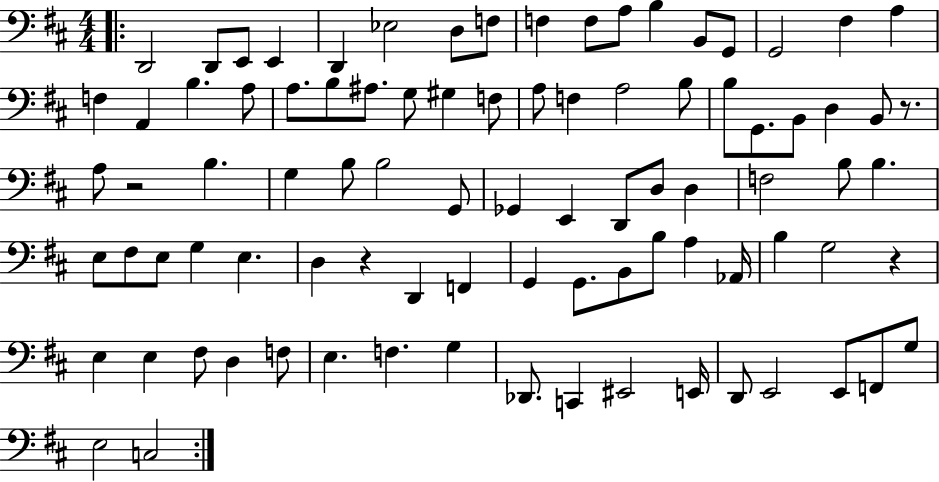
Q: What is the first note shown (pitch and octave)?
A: D2